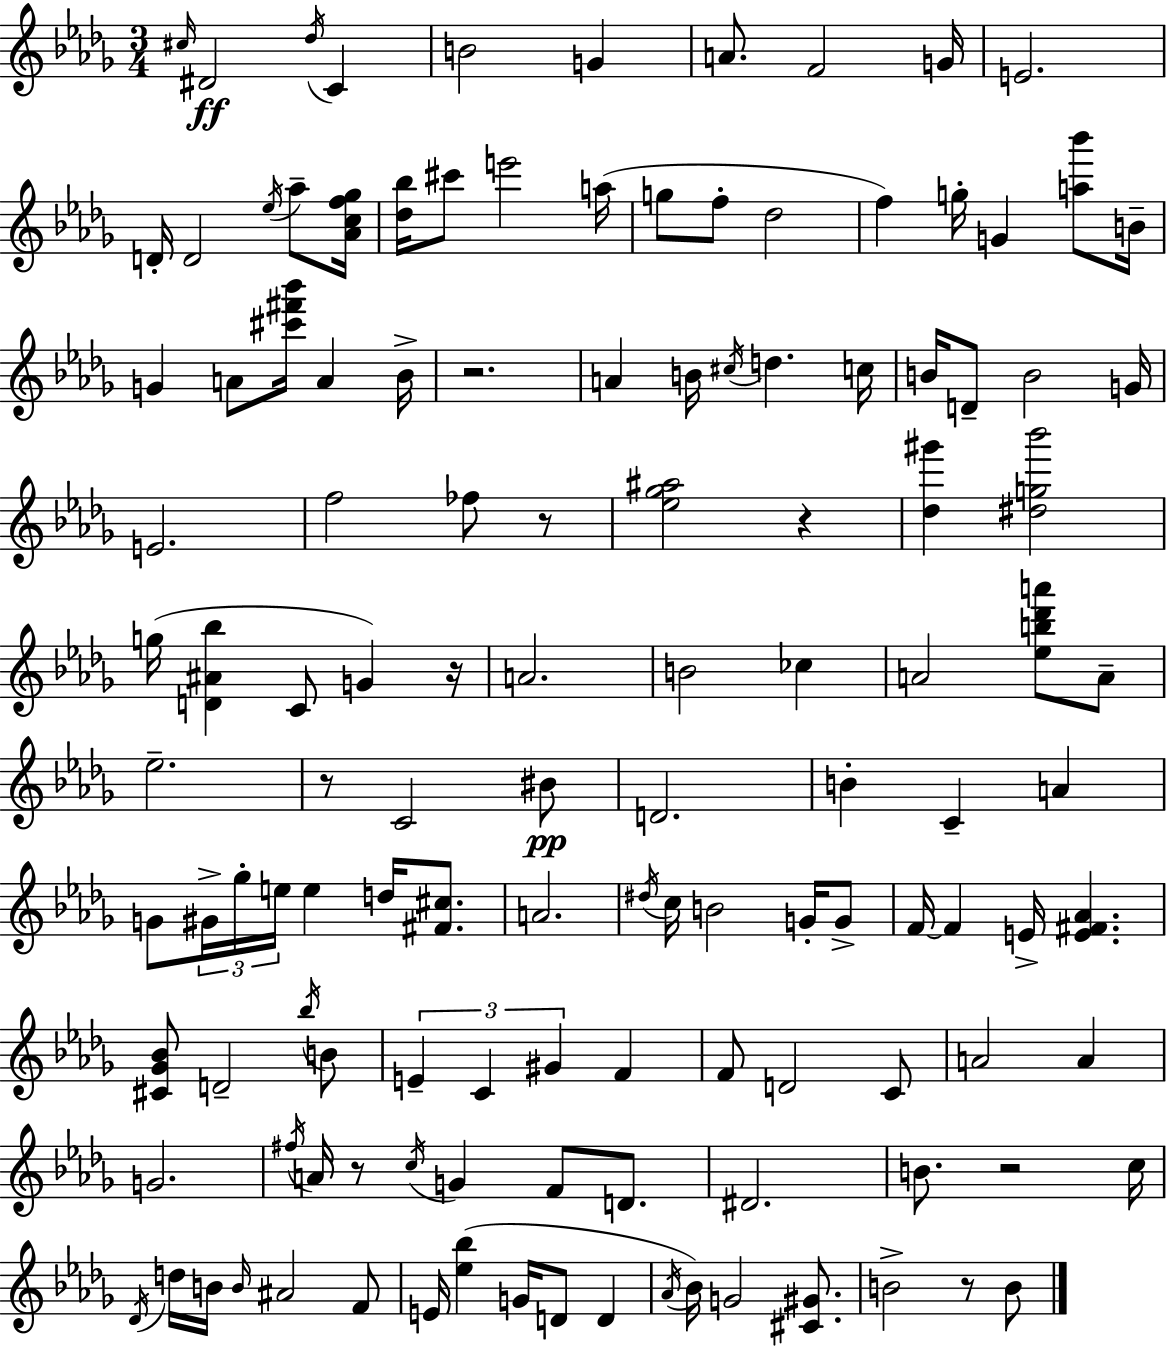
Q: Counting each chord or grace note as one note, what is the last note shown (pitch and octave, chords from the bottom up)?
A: B4